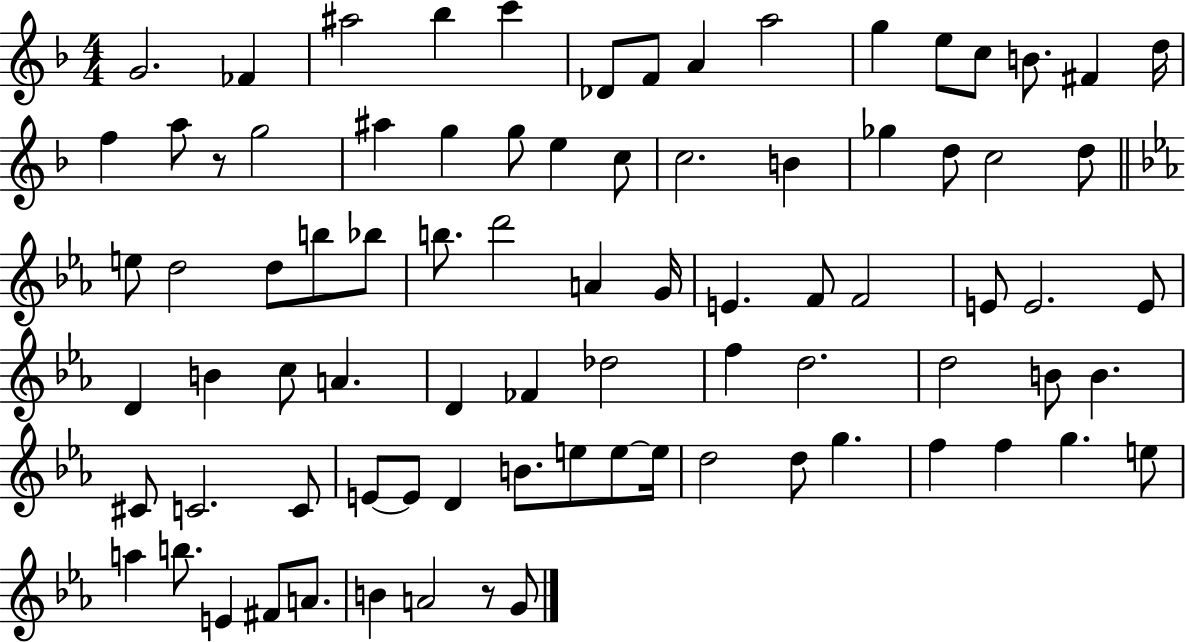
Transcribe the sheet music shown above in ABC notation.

X:1
T:
M:4/4
L:1/8
K:F
G6 _F2 | ^a4 b2 c'2 | _D F A2 a4 | g2 e c =B3/2 ^F2 d/2 |
f2 a z g4 | ^a2 g2 g e2 c | c6 =B2 | _g2 d c4 d ||
K:Eb
=e d4 d =b _b | =b3/2 d'4 =A2 G/2 | =E3 F F4 | =E =E6 =E |
D2 =B2 c =A3 | D2 _F2 _d4 | f2 d6 | d4 =B =B3 |
^C =C6 =C | =E- =E D2 =B3/2 =e =e- =e/2 | d4 d g3 | f2 f2 g3 =e |
=a2 =b3/2 =E2 ^F =A3/2 | =B2 =A4 z G |]